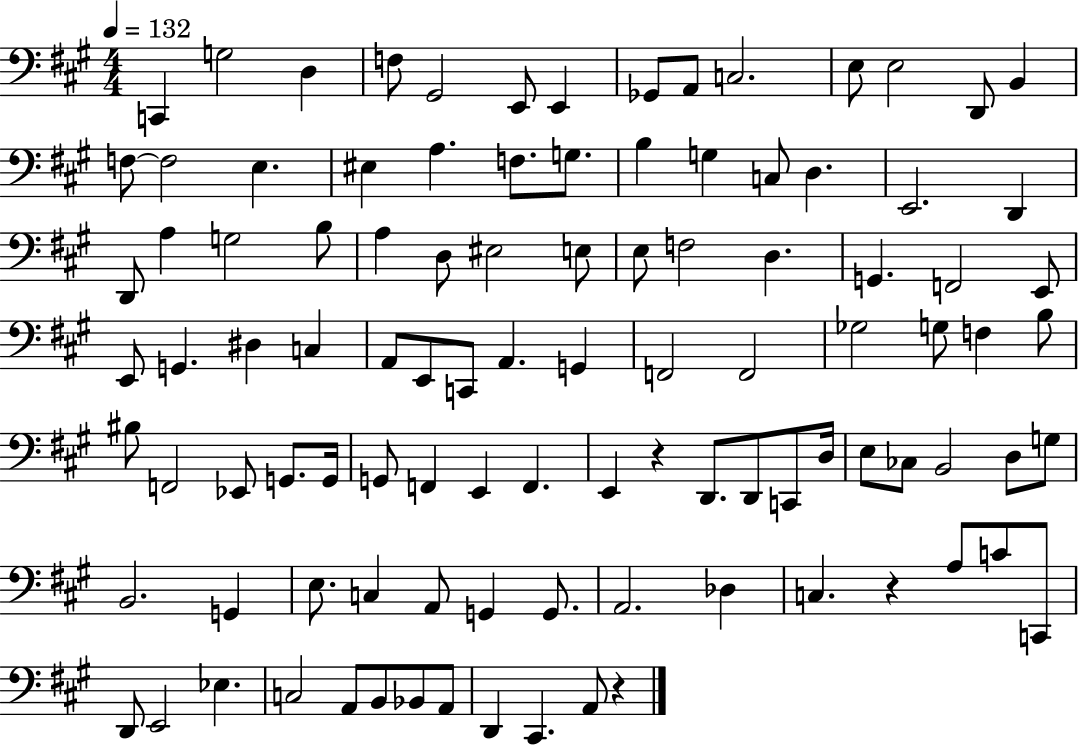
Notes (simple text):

C2/q G3/h D3/q F3/e G#2/h E2/e E2/q Gb2/e A2/e C3/h. E3/e E3/h D2/e B2/q F3/e F3/h E3/q. E#3/q A3/q. F3/e. G3/e. B3/q G3/q C3/e D3/q. E2/h. D2/q D2/e A3/q G3/h B3/e A3/q D3/e E#3/h E3/e E3/e F3/h D3/q. G2/q. F2/h E2/e E2/e G2/q. D#3/q C3/q A2/e E2/e C2/e A2/q. G2/q F2/h F2/h Gb3/h G3/e F3/q B3/e B#3/e F2/h Eb2/e G2/e. G2/s G2/e F2/q E2/q F2/q. E2/q R/q D2/e. D2/e C2/e D3/s E3/e Cb3/e B2/h D3/e G3/e B2/h. G2/q E3/e. C3/q A2/e G2/q G2/e. A2/h. Db3/q C3/q. R/q A3/e C4/e C2/e D2/e E2/h Eb3/q. C3/h A2/e B2/e Bb2/e A2/e D2/q C#2/q. A2/e R/q